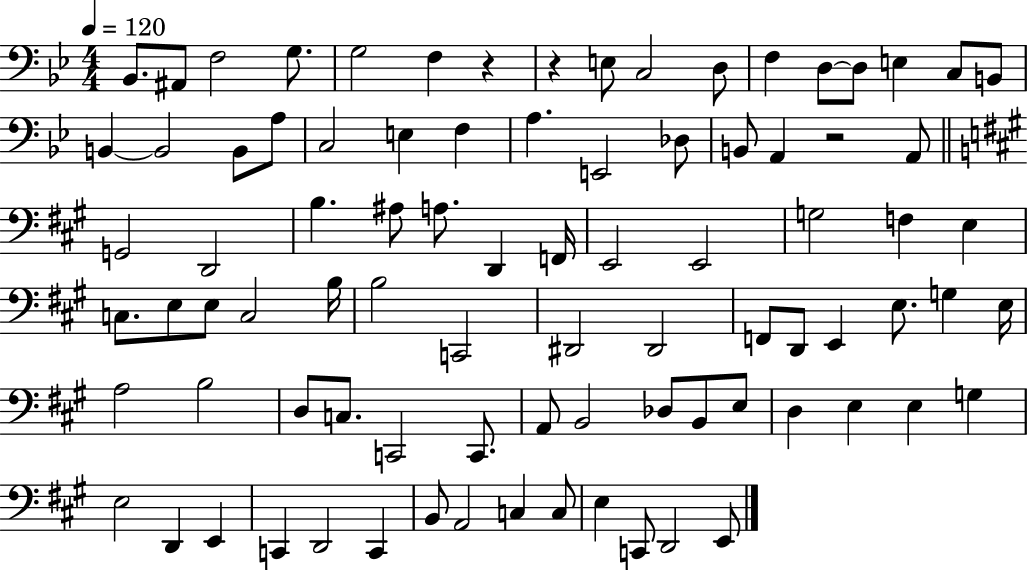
Bb2/e. A#2/e F3/h G3/e. G3/h F3/q R/q R/q E3/e C3/h D3/e F3/q D3/e D3/e E3/q C3/e B2/e B2/q B2/h B2/e A3/e C3/h E3/q F3/q A3/q. E2/h Db3/e B2/e A2/q R/h A2/e G2/h D2/h B3/q. A#3/e A3/e. D2/q F2/s E2/h E2/h G3/h F3/q E3/q C3/e. E3/e E3/e C3/h B3/s B3/h C2/h D#2/h D#2/h F2/e D2/e E2/q E3/e. G3/q E3/s A3/h B3/h D3/e C3/e. C2/h C2/e. A2/e B2/h Db3/e B2/e E3/e D3/q E3/q E3/q G3/q E3/h D2/q E2/q C2/q D2/h C2/q B2/e A2/h C3/q C3/e E3/q C2/e D2/h E2/e